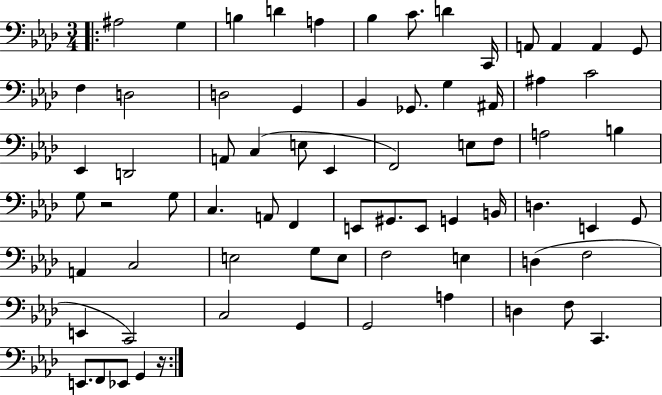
{
  \clef bass
  \numericTimeSignature
  \time 3/4
  \key aes \major
  \repeat volta 2 { \bar ".|:" ais2 g4 | b4 d'4 a4 | bes4 c'8. d'4 c,16 | a,8 a,4 a,4 g,8 | \break f4 d2 | d2 g,4 | bes,4 ges,8. g4 ais,16 | ais4 c'2 | \break ees,4 d,2 | a,8 c4( e8 ees,4 | f,2) e8 f8 | a2 b4 | \break g8 r2 g8 | c4. a,8 f,4 | e,8 gis,8. e,8 g,4 b,16 | d4. e,4 g,8 | \break a,4 c2 | e2 g8 e8 | f2 e4 | d4( f2 | \break e,4 c,2) | c2 g,4 | g,2 a4 | d4 f8 c,4. | \break e,8. f,8 ees,8 g,4 r16 | }
}